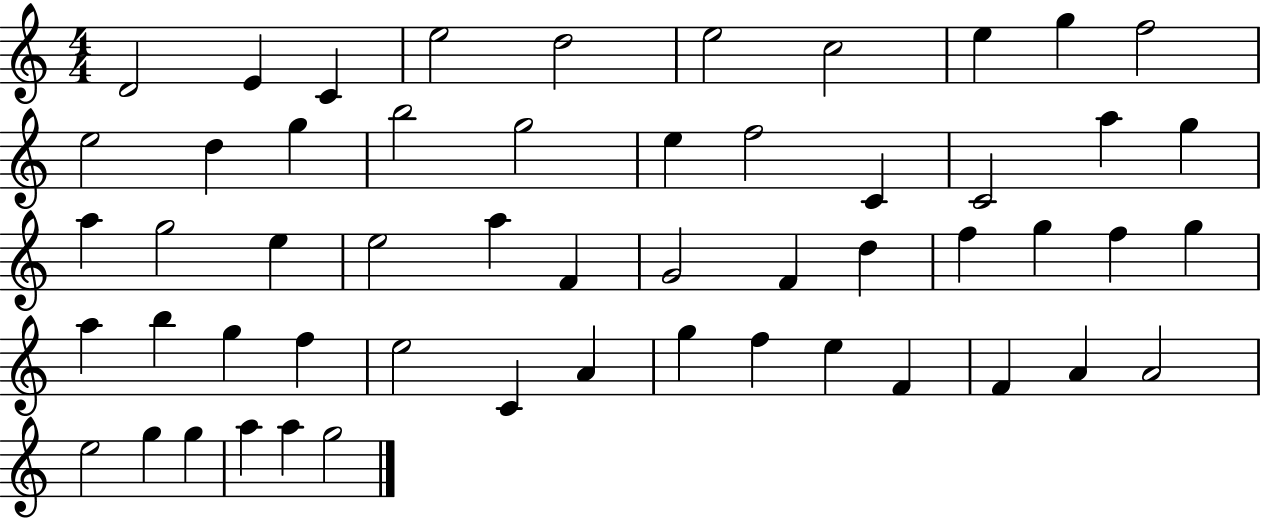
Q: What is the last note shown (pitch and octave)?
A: G5